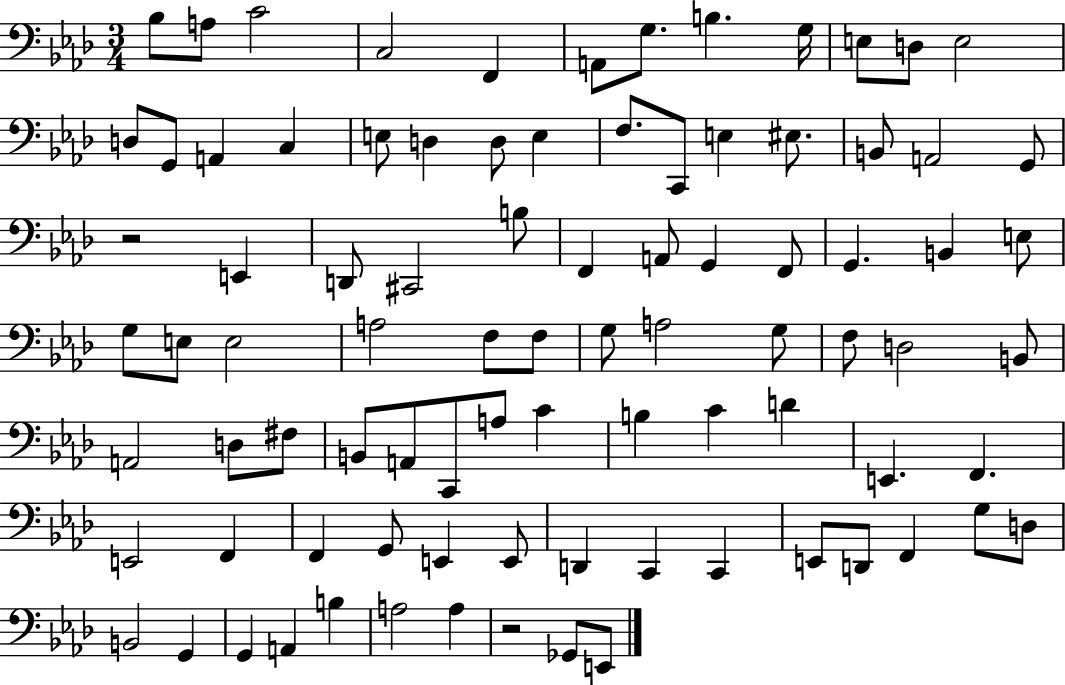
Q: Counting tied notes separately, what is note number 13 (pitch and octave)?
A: D3